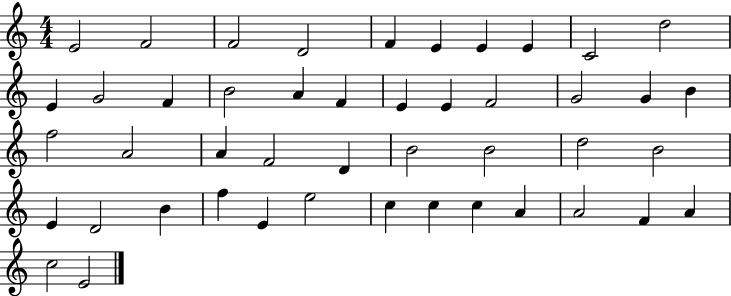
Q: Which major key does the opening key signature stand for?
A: C major